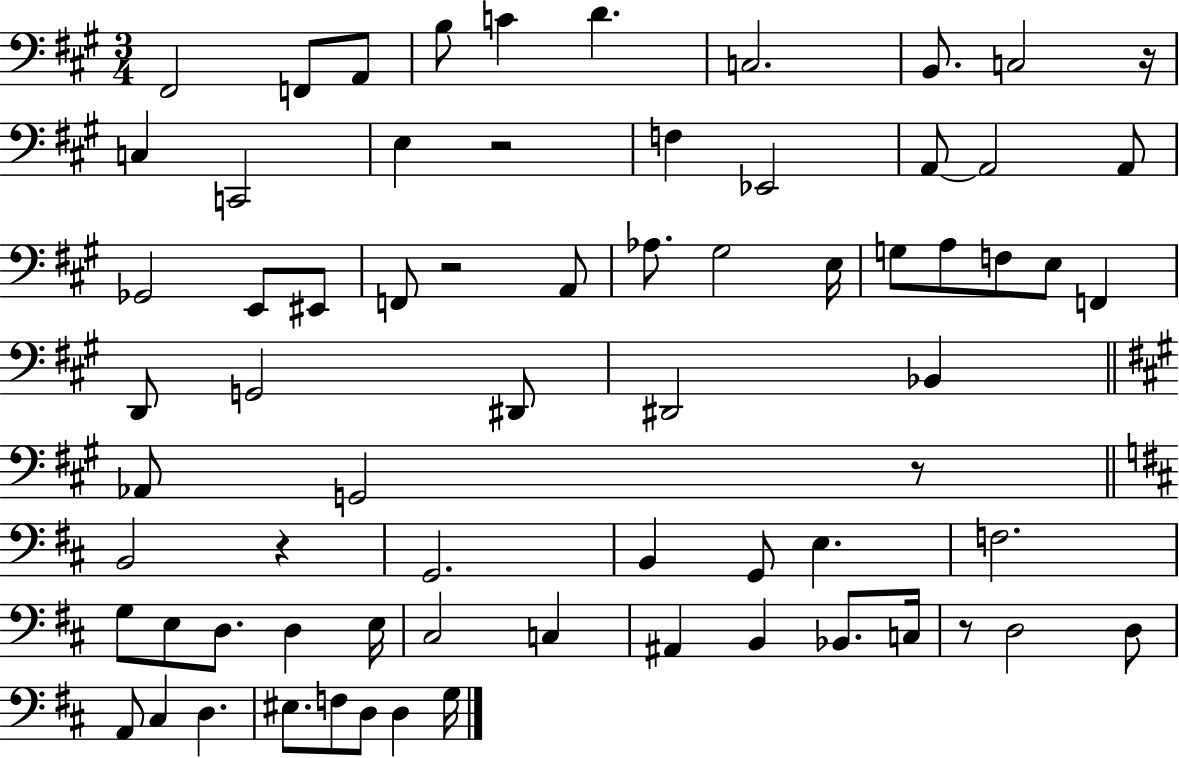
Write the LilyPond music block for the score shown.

{
  \clef bass
  \numericTimeSignature
  \time 3/4
  \key a \major
  fis,2 f,8 a,8 | b8 c'4 d'4. | c2. | b,8. c2 r16 | \break c4 c,2 | e4 r2 | f4 ees,2 | a,8~ a,2 a,8 | \break ges,2 e,8 eis,8 | f,8 r2 a,8 | aes8. gis2 e16 | g8 a8 f8 e8 f,4 | \break d,8 g,2 dis,8 | dis,2 bes,4 | \bar "||" \break \key a \major aes,8 g,2 r8 | \bar "||" \break \key b \minor b,2 r4 | g,2. | b,4 g,8 e4. | f2. | \break g8 e8 d8. d4 e16 | cis2 c4 | ais,4 b,4 bes,8. c16 | r8 d2 d8 | \break a,8 cis4 d4. | eis8. f8 d8 d4 g16 | \bar "|."
}